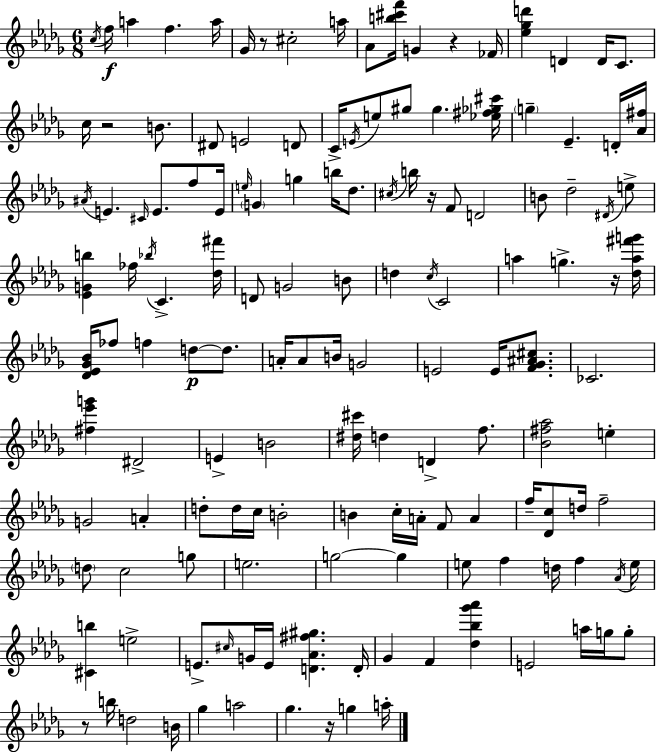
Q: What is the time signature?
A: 6/8